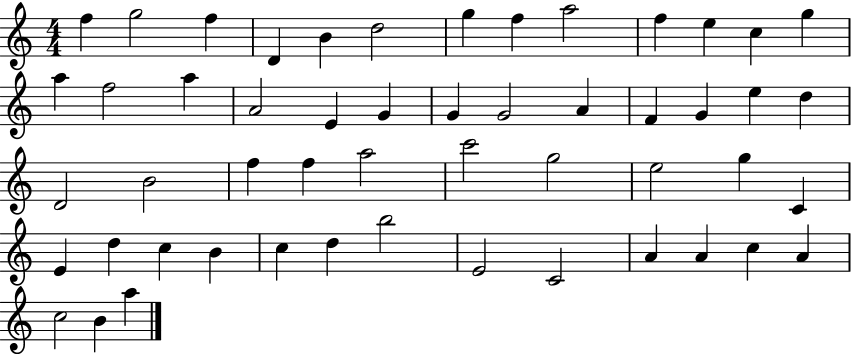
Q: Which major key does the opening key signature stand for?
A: C major